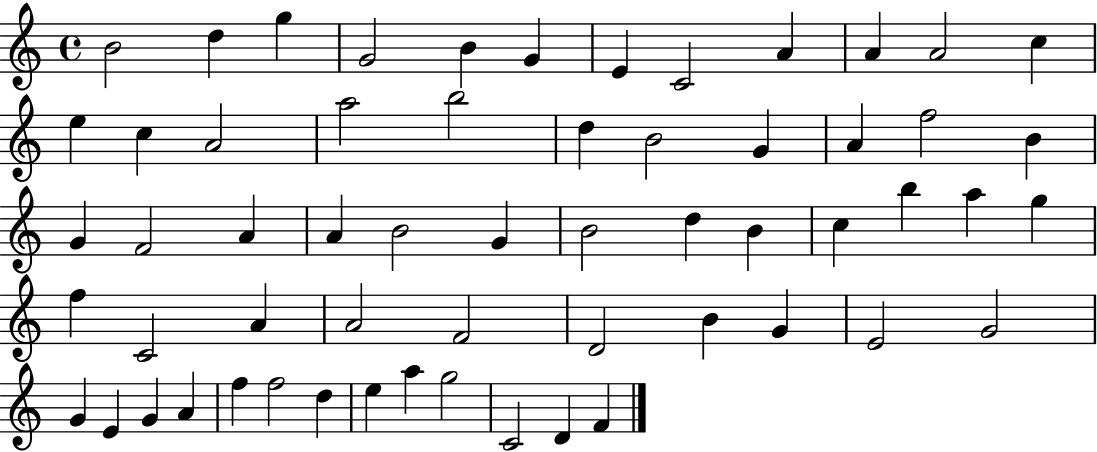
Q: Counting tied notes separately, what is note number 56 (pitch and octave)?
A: G5